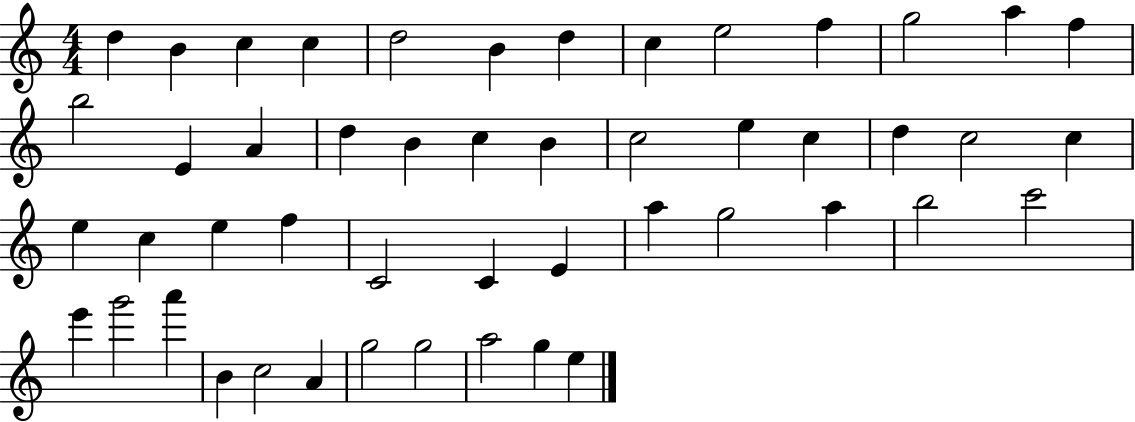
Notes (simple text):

D5/q B4/q C5/q C5/q D5/h B4/q D5/q C5/q E5/h F5/q G5/h A5/q F5/q B5/h E4/q A4/q D5/q B4/q C5/q B4/q C5/h E5/q C5/q D5/q C5/h C5/q E5/q C5/q E5/q F5/q C4/h C4/q E4/q A5/q G5/h A5/q B5/h C6/h E6/q G6/h A6/q B4/q C5/h A4/q G5/h G5/h A5/h G5/q E5/q